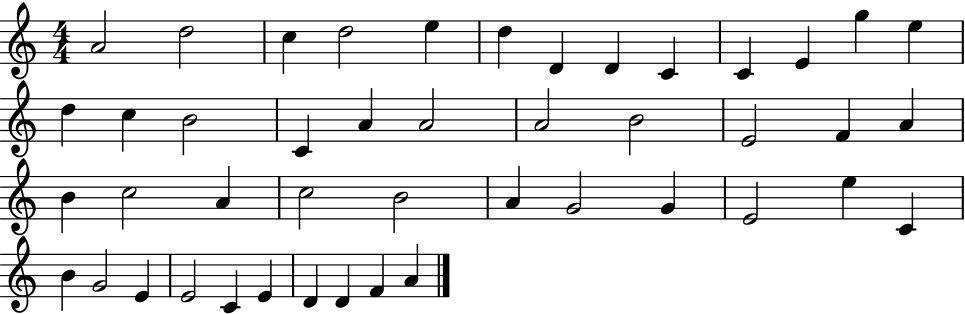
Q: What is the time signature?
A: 4/4